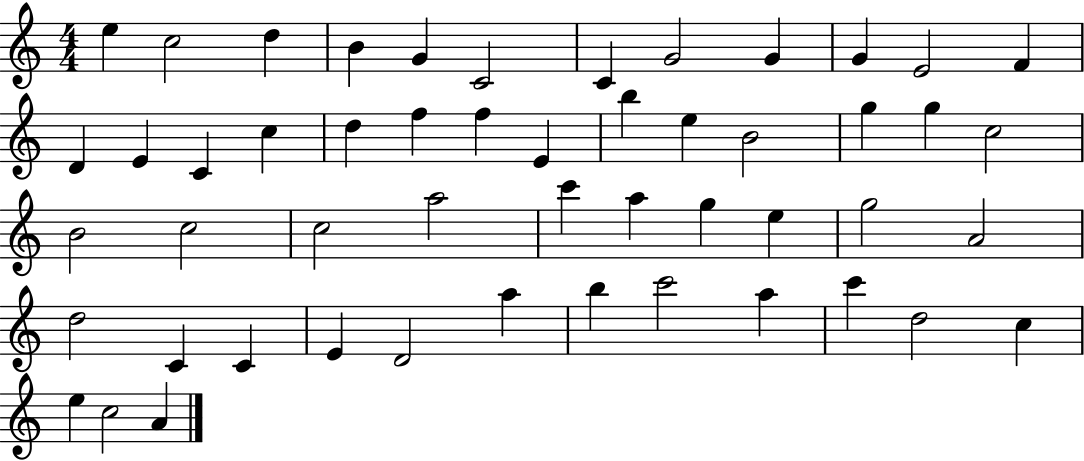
{
  \clef treble
  \numericTimeSignature
  \time 4/4
  \key c \major
  e''4 c''2 d''4 | b'4 g'4 c'2 | c'4 g'2 g'4 | g'4 e'2 f'4 | \break d'4 e'4 c'4 c''4 | d''4 f''4 f''4 e'4 | b''4 e''4 b'2 | g''4 g''4 c''2 | \break b'2 c''2 | c''2 a''2 | c'''4 a''4 g''4 e''4 | g''2 a'2 | \break d''2 c'4 c'4 | e'4 d'2 a''4 | b''4 c'''2 a''4 | c'''4 d''2 c''4 | \break e''4 c''2 a'4 | \bar "|."
}